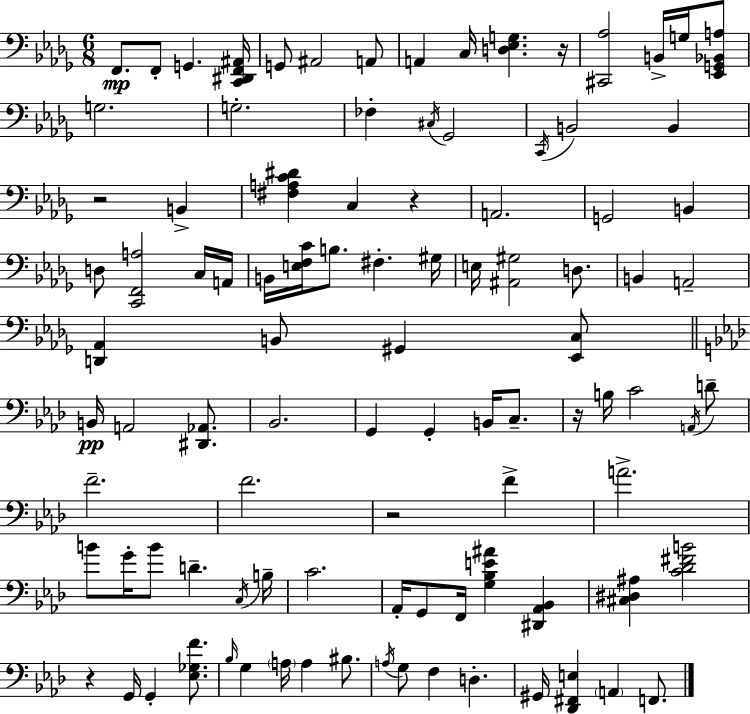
{
  \clef bass
  \numericTimeSignature
  \time 6/8
  \key bes \minor
  f,8.\mp f,8-. g,4. <c, dis, f, ais,>16 | g,8 ais,2 a,8 | a,4 c16 <d ees g>4. r16 | <cis, aes>2 b,16-> g16 <ees, g, bes, a>8 | \break g2. | g2.-. | fes4-. \acciaccatura { cis16 } ges,2 | \acciaccatura { c,16 } b,2 b,4 | \break r2 b,4-> | <fis a c' dis'>4 c4 r4 | a,2. | g,2 b,4 | \break d8 <c, f, a>2 c16 a,16 | b,16 <e f c'>16 b8. fis4.-. gis16 | e16 <ais, gis>2 d8. | b,4 a,2-- | \break <d, aes,>4 b,8 gis,4 <ees, c>8 | \bar "||" \break \key aes \major b,16\pp a,2 <dis, aes,>8. | bes,2. | g,4 g,4-. b,16 c8.-- | r16 b16 c'2 \acciaccatura { a,16 } d'8-- | \break f'2.-- | f'2. | r2 f'4-> | a'2.-> | \break b'8 g'16-. b'8 d'4.-- \acciaccatura { c16 } b16-- | c'2. | aes,16-. g,8 f,16 <g bes e' ais'>4 <dis, aes, bes,>4 | <cis dis ais>4 <c' des' fis' b'>2 | \break r4 g,16 g,4-. <ees ges f'>8. | \grace { bes16 } g4 \parenthesize a16 a4 bis8. | \acciaccatura { a16 } g8 f4 d4.-. | gis,16 <des, fis, e>4 \parenthesize a,4 f,8. | \break \bar "|."
}